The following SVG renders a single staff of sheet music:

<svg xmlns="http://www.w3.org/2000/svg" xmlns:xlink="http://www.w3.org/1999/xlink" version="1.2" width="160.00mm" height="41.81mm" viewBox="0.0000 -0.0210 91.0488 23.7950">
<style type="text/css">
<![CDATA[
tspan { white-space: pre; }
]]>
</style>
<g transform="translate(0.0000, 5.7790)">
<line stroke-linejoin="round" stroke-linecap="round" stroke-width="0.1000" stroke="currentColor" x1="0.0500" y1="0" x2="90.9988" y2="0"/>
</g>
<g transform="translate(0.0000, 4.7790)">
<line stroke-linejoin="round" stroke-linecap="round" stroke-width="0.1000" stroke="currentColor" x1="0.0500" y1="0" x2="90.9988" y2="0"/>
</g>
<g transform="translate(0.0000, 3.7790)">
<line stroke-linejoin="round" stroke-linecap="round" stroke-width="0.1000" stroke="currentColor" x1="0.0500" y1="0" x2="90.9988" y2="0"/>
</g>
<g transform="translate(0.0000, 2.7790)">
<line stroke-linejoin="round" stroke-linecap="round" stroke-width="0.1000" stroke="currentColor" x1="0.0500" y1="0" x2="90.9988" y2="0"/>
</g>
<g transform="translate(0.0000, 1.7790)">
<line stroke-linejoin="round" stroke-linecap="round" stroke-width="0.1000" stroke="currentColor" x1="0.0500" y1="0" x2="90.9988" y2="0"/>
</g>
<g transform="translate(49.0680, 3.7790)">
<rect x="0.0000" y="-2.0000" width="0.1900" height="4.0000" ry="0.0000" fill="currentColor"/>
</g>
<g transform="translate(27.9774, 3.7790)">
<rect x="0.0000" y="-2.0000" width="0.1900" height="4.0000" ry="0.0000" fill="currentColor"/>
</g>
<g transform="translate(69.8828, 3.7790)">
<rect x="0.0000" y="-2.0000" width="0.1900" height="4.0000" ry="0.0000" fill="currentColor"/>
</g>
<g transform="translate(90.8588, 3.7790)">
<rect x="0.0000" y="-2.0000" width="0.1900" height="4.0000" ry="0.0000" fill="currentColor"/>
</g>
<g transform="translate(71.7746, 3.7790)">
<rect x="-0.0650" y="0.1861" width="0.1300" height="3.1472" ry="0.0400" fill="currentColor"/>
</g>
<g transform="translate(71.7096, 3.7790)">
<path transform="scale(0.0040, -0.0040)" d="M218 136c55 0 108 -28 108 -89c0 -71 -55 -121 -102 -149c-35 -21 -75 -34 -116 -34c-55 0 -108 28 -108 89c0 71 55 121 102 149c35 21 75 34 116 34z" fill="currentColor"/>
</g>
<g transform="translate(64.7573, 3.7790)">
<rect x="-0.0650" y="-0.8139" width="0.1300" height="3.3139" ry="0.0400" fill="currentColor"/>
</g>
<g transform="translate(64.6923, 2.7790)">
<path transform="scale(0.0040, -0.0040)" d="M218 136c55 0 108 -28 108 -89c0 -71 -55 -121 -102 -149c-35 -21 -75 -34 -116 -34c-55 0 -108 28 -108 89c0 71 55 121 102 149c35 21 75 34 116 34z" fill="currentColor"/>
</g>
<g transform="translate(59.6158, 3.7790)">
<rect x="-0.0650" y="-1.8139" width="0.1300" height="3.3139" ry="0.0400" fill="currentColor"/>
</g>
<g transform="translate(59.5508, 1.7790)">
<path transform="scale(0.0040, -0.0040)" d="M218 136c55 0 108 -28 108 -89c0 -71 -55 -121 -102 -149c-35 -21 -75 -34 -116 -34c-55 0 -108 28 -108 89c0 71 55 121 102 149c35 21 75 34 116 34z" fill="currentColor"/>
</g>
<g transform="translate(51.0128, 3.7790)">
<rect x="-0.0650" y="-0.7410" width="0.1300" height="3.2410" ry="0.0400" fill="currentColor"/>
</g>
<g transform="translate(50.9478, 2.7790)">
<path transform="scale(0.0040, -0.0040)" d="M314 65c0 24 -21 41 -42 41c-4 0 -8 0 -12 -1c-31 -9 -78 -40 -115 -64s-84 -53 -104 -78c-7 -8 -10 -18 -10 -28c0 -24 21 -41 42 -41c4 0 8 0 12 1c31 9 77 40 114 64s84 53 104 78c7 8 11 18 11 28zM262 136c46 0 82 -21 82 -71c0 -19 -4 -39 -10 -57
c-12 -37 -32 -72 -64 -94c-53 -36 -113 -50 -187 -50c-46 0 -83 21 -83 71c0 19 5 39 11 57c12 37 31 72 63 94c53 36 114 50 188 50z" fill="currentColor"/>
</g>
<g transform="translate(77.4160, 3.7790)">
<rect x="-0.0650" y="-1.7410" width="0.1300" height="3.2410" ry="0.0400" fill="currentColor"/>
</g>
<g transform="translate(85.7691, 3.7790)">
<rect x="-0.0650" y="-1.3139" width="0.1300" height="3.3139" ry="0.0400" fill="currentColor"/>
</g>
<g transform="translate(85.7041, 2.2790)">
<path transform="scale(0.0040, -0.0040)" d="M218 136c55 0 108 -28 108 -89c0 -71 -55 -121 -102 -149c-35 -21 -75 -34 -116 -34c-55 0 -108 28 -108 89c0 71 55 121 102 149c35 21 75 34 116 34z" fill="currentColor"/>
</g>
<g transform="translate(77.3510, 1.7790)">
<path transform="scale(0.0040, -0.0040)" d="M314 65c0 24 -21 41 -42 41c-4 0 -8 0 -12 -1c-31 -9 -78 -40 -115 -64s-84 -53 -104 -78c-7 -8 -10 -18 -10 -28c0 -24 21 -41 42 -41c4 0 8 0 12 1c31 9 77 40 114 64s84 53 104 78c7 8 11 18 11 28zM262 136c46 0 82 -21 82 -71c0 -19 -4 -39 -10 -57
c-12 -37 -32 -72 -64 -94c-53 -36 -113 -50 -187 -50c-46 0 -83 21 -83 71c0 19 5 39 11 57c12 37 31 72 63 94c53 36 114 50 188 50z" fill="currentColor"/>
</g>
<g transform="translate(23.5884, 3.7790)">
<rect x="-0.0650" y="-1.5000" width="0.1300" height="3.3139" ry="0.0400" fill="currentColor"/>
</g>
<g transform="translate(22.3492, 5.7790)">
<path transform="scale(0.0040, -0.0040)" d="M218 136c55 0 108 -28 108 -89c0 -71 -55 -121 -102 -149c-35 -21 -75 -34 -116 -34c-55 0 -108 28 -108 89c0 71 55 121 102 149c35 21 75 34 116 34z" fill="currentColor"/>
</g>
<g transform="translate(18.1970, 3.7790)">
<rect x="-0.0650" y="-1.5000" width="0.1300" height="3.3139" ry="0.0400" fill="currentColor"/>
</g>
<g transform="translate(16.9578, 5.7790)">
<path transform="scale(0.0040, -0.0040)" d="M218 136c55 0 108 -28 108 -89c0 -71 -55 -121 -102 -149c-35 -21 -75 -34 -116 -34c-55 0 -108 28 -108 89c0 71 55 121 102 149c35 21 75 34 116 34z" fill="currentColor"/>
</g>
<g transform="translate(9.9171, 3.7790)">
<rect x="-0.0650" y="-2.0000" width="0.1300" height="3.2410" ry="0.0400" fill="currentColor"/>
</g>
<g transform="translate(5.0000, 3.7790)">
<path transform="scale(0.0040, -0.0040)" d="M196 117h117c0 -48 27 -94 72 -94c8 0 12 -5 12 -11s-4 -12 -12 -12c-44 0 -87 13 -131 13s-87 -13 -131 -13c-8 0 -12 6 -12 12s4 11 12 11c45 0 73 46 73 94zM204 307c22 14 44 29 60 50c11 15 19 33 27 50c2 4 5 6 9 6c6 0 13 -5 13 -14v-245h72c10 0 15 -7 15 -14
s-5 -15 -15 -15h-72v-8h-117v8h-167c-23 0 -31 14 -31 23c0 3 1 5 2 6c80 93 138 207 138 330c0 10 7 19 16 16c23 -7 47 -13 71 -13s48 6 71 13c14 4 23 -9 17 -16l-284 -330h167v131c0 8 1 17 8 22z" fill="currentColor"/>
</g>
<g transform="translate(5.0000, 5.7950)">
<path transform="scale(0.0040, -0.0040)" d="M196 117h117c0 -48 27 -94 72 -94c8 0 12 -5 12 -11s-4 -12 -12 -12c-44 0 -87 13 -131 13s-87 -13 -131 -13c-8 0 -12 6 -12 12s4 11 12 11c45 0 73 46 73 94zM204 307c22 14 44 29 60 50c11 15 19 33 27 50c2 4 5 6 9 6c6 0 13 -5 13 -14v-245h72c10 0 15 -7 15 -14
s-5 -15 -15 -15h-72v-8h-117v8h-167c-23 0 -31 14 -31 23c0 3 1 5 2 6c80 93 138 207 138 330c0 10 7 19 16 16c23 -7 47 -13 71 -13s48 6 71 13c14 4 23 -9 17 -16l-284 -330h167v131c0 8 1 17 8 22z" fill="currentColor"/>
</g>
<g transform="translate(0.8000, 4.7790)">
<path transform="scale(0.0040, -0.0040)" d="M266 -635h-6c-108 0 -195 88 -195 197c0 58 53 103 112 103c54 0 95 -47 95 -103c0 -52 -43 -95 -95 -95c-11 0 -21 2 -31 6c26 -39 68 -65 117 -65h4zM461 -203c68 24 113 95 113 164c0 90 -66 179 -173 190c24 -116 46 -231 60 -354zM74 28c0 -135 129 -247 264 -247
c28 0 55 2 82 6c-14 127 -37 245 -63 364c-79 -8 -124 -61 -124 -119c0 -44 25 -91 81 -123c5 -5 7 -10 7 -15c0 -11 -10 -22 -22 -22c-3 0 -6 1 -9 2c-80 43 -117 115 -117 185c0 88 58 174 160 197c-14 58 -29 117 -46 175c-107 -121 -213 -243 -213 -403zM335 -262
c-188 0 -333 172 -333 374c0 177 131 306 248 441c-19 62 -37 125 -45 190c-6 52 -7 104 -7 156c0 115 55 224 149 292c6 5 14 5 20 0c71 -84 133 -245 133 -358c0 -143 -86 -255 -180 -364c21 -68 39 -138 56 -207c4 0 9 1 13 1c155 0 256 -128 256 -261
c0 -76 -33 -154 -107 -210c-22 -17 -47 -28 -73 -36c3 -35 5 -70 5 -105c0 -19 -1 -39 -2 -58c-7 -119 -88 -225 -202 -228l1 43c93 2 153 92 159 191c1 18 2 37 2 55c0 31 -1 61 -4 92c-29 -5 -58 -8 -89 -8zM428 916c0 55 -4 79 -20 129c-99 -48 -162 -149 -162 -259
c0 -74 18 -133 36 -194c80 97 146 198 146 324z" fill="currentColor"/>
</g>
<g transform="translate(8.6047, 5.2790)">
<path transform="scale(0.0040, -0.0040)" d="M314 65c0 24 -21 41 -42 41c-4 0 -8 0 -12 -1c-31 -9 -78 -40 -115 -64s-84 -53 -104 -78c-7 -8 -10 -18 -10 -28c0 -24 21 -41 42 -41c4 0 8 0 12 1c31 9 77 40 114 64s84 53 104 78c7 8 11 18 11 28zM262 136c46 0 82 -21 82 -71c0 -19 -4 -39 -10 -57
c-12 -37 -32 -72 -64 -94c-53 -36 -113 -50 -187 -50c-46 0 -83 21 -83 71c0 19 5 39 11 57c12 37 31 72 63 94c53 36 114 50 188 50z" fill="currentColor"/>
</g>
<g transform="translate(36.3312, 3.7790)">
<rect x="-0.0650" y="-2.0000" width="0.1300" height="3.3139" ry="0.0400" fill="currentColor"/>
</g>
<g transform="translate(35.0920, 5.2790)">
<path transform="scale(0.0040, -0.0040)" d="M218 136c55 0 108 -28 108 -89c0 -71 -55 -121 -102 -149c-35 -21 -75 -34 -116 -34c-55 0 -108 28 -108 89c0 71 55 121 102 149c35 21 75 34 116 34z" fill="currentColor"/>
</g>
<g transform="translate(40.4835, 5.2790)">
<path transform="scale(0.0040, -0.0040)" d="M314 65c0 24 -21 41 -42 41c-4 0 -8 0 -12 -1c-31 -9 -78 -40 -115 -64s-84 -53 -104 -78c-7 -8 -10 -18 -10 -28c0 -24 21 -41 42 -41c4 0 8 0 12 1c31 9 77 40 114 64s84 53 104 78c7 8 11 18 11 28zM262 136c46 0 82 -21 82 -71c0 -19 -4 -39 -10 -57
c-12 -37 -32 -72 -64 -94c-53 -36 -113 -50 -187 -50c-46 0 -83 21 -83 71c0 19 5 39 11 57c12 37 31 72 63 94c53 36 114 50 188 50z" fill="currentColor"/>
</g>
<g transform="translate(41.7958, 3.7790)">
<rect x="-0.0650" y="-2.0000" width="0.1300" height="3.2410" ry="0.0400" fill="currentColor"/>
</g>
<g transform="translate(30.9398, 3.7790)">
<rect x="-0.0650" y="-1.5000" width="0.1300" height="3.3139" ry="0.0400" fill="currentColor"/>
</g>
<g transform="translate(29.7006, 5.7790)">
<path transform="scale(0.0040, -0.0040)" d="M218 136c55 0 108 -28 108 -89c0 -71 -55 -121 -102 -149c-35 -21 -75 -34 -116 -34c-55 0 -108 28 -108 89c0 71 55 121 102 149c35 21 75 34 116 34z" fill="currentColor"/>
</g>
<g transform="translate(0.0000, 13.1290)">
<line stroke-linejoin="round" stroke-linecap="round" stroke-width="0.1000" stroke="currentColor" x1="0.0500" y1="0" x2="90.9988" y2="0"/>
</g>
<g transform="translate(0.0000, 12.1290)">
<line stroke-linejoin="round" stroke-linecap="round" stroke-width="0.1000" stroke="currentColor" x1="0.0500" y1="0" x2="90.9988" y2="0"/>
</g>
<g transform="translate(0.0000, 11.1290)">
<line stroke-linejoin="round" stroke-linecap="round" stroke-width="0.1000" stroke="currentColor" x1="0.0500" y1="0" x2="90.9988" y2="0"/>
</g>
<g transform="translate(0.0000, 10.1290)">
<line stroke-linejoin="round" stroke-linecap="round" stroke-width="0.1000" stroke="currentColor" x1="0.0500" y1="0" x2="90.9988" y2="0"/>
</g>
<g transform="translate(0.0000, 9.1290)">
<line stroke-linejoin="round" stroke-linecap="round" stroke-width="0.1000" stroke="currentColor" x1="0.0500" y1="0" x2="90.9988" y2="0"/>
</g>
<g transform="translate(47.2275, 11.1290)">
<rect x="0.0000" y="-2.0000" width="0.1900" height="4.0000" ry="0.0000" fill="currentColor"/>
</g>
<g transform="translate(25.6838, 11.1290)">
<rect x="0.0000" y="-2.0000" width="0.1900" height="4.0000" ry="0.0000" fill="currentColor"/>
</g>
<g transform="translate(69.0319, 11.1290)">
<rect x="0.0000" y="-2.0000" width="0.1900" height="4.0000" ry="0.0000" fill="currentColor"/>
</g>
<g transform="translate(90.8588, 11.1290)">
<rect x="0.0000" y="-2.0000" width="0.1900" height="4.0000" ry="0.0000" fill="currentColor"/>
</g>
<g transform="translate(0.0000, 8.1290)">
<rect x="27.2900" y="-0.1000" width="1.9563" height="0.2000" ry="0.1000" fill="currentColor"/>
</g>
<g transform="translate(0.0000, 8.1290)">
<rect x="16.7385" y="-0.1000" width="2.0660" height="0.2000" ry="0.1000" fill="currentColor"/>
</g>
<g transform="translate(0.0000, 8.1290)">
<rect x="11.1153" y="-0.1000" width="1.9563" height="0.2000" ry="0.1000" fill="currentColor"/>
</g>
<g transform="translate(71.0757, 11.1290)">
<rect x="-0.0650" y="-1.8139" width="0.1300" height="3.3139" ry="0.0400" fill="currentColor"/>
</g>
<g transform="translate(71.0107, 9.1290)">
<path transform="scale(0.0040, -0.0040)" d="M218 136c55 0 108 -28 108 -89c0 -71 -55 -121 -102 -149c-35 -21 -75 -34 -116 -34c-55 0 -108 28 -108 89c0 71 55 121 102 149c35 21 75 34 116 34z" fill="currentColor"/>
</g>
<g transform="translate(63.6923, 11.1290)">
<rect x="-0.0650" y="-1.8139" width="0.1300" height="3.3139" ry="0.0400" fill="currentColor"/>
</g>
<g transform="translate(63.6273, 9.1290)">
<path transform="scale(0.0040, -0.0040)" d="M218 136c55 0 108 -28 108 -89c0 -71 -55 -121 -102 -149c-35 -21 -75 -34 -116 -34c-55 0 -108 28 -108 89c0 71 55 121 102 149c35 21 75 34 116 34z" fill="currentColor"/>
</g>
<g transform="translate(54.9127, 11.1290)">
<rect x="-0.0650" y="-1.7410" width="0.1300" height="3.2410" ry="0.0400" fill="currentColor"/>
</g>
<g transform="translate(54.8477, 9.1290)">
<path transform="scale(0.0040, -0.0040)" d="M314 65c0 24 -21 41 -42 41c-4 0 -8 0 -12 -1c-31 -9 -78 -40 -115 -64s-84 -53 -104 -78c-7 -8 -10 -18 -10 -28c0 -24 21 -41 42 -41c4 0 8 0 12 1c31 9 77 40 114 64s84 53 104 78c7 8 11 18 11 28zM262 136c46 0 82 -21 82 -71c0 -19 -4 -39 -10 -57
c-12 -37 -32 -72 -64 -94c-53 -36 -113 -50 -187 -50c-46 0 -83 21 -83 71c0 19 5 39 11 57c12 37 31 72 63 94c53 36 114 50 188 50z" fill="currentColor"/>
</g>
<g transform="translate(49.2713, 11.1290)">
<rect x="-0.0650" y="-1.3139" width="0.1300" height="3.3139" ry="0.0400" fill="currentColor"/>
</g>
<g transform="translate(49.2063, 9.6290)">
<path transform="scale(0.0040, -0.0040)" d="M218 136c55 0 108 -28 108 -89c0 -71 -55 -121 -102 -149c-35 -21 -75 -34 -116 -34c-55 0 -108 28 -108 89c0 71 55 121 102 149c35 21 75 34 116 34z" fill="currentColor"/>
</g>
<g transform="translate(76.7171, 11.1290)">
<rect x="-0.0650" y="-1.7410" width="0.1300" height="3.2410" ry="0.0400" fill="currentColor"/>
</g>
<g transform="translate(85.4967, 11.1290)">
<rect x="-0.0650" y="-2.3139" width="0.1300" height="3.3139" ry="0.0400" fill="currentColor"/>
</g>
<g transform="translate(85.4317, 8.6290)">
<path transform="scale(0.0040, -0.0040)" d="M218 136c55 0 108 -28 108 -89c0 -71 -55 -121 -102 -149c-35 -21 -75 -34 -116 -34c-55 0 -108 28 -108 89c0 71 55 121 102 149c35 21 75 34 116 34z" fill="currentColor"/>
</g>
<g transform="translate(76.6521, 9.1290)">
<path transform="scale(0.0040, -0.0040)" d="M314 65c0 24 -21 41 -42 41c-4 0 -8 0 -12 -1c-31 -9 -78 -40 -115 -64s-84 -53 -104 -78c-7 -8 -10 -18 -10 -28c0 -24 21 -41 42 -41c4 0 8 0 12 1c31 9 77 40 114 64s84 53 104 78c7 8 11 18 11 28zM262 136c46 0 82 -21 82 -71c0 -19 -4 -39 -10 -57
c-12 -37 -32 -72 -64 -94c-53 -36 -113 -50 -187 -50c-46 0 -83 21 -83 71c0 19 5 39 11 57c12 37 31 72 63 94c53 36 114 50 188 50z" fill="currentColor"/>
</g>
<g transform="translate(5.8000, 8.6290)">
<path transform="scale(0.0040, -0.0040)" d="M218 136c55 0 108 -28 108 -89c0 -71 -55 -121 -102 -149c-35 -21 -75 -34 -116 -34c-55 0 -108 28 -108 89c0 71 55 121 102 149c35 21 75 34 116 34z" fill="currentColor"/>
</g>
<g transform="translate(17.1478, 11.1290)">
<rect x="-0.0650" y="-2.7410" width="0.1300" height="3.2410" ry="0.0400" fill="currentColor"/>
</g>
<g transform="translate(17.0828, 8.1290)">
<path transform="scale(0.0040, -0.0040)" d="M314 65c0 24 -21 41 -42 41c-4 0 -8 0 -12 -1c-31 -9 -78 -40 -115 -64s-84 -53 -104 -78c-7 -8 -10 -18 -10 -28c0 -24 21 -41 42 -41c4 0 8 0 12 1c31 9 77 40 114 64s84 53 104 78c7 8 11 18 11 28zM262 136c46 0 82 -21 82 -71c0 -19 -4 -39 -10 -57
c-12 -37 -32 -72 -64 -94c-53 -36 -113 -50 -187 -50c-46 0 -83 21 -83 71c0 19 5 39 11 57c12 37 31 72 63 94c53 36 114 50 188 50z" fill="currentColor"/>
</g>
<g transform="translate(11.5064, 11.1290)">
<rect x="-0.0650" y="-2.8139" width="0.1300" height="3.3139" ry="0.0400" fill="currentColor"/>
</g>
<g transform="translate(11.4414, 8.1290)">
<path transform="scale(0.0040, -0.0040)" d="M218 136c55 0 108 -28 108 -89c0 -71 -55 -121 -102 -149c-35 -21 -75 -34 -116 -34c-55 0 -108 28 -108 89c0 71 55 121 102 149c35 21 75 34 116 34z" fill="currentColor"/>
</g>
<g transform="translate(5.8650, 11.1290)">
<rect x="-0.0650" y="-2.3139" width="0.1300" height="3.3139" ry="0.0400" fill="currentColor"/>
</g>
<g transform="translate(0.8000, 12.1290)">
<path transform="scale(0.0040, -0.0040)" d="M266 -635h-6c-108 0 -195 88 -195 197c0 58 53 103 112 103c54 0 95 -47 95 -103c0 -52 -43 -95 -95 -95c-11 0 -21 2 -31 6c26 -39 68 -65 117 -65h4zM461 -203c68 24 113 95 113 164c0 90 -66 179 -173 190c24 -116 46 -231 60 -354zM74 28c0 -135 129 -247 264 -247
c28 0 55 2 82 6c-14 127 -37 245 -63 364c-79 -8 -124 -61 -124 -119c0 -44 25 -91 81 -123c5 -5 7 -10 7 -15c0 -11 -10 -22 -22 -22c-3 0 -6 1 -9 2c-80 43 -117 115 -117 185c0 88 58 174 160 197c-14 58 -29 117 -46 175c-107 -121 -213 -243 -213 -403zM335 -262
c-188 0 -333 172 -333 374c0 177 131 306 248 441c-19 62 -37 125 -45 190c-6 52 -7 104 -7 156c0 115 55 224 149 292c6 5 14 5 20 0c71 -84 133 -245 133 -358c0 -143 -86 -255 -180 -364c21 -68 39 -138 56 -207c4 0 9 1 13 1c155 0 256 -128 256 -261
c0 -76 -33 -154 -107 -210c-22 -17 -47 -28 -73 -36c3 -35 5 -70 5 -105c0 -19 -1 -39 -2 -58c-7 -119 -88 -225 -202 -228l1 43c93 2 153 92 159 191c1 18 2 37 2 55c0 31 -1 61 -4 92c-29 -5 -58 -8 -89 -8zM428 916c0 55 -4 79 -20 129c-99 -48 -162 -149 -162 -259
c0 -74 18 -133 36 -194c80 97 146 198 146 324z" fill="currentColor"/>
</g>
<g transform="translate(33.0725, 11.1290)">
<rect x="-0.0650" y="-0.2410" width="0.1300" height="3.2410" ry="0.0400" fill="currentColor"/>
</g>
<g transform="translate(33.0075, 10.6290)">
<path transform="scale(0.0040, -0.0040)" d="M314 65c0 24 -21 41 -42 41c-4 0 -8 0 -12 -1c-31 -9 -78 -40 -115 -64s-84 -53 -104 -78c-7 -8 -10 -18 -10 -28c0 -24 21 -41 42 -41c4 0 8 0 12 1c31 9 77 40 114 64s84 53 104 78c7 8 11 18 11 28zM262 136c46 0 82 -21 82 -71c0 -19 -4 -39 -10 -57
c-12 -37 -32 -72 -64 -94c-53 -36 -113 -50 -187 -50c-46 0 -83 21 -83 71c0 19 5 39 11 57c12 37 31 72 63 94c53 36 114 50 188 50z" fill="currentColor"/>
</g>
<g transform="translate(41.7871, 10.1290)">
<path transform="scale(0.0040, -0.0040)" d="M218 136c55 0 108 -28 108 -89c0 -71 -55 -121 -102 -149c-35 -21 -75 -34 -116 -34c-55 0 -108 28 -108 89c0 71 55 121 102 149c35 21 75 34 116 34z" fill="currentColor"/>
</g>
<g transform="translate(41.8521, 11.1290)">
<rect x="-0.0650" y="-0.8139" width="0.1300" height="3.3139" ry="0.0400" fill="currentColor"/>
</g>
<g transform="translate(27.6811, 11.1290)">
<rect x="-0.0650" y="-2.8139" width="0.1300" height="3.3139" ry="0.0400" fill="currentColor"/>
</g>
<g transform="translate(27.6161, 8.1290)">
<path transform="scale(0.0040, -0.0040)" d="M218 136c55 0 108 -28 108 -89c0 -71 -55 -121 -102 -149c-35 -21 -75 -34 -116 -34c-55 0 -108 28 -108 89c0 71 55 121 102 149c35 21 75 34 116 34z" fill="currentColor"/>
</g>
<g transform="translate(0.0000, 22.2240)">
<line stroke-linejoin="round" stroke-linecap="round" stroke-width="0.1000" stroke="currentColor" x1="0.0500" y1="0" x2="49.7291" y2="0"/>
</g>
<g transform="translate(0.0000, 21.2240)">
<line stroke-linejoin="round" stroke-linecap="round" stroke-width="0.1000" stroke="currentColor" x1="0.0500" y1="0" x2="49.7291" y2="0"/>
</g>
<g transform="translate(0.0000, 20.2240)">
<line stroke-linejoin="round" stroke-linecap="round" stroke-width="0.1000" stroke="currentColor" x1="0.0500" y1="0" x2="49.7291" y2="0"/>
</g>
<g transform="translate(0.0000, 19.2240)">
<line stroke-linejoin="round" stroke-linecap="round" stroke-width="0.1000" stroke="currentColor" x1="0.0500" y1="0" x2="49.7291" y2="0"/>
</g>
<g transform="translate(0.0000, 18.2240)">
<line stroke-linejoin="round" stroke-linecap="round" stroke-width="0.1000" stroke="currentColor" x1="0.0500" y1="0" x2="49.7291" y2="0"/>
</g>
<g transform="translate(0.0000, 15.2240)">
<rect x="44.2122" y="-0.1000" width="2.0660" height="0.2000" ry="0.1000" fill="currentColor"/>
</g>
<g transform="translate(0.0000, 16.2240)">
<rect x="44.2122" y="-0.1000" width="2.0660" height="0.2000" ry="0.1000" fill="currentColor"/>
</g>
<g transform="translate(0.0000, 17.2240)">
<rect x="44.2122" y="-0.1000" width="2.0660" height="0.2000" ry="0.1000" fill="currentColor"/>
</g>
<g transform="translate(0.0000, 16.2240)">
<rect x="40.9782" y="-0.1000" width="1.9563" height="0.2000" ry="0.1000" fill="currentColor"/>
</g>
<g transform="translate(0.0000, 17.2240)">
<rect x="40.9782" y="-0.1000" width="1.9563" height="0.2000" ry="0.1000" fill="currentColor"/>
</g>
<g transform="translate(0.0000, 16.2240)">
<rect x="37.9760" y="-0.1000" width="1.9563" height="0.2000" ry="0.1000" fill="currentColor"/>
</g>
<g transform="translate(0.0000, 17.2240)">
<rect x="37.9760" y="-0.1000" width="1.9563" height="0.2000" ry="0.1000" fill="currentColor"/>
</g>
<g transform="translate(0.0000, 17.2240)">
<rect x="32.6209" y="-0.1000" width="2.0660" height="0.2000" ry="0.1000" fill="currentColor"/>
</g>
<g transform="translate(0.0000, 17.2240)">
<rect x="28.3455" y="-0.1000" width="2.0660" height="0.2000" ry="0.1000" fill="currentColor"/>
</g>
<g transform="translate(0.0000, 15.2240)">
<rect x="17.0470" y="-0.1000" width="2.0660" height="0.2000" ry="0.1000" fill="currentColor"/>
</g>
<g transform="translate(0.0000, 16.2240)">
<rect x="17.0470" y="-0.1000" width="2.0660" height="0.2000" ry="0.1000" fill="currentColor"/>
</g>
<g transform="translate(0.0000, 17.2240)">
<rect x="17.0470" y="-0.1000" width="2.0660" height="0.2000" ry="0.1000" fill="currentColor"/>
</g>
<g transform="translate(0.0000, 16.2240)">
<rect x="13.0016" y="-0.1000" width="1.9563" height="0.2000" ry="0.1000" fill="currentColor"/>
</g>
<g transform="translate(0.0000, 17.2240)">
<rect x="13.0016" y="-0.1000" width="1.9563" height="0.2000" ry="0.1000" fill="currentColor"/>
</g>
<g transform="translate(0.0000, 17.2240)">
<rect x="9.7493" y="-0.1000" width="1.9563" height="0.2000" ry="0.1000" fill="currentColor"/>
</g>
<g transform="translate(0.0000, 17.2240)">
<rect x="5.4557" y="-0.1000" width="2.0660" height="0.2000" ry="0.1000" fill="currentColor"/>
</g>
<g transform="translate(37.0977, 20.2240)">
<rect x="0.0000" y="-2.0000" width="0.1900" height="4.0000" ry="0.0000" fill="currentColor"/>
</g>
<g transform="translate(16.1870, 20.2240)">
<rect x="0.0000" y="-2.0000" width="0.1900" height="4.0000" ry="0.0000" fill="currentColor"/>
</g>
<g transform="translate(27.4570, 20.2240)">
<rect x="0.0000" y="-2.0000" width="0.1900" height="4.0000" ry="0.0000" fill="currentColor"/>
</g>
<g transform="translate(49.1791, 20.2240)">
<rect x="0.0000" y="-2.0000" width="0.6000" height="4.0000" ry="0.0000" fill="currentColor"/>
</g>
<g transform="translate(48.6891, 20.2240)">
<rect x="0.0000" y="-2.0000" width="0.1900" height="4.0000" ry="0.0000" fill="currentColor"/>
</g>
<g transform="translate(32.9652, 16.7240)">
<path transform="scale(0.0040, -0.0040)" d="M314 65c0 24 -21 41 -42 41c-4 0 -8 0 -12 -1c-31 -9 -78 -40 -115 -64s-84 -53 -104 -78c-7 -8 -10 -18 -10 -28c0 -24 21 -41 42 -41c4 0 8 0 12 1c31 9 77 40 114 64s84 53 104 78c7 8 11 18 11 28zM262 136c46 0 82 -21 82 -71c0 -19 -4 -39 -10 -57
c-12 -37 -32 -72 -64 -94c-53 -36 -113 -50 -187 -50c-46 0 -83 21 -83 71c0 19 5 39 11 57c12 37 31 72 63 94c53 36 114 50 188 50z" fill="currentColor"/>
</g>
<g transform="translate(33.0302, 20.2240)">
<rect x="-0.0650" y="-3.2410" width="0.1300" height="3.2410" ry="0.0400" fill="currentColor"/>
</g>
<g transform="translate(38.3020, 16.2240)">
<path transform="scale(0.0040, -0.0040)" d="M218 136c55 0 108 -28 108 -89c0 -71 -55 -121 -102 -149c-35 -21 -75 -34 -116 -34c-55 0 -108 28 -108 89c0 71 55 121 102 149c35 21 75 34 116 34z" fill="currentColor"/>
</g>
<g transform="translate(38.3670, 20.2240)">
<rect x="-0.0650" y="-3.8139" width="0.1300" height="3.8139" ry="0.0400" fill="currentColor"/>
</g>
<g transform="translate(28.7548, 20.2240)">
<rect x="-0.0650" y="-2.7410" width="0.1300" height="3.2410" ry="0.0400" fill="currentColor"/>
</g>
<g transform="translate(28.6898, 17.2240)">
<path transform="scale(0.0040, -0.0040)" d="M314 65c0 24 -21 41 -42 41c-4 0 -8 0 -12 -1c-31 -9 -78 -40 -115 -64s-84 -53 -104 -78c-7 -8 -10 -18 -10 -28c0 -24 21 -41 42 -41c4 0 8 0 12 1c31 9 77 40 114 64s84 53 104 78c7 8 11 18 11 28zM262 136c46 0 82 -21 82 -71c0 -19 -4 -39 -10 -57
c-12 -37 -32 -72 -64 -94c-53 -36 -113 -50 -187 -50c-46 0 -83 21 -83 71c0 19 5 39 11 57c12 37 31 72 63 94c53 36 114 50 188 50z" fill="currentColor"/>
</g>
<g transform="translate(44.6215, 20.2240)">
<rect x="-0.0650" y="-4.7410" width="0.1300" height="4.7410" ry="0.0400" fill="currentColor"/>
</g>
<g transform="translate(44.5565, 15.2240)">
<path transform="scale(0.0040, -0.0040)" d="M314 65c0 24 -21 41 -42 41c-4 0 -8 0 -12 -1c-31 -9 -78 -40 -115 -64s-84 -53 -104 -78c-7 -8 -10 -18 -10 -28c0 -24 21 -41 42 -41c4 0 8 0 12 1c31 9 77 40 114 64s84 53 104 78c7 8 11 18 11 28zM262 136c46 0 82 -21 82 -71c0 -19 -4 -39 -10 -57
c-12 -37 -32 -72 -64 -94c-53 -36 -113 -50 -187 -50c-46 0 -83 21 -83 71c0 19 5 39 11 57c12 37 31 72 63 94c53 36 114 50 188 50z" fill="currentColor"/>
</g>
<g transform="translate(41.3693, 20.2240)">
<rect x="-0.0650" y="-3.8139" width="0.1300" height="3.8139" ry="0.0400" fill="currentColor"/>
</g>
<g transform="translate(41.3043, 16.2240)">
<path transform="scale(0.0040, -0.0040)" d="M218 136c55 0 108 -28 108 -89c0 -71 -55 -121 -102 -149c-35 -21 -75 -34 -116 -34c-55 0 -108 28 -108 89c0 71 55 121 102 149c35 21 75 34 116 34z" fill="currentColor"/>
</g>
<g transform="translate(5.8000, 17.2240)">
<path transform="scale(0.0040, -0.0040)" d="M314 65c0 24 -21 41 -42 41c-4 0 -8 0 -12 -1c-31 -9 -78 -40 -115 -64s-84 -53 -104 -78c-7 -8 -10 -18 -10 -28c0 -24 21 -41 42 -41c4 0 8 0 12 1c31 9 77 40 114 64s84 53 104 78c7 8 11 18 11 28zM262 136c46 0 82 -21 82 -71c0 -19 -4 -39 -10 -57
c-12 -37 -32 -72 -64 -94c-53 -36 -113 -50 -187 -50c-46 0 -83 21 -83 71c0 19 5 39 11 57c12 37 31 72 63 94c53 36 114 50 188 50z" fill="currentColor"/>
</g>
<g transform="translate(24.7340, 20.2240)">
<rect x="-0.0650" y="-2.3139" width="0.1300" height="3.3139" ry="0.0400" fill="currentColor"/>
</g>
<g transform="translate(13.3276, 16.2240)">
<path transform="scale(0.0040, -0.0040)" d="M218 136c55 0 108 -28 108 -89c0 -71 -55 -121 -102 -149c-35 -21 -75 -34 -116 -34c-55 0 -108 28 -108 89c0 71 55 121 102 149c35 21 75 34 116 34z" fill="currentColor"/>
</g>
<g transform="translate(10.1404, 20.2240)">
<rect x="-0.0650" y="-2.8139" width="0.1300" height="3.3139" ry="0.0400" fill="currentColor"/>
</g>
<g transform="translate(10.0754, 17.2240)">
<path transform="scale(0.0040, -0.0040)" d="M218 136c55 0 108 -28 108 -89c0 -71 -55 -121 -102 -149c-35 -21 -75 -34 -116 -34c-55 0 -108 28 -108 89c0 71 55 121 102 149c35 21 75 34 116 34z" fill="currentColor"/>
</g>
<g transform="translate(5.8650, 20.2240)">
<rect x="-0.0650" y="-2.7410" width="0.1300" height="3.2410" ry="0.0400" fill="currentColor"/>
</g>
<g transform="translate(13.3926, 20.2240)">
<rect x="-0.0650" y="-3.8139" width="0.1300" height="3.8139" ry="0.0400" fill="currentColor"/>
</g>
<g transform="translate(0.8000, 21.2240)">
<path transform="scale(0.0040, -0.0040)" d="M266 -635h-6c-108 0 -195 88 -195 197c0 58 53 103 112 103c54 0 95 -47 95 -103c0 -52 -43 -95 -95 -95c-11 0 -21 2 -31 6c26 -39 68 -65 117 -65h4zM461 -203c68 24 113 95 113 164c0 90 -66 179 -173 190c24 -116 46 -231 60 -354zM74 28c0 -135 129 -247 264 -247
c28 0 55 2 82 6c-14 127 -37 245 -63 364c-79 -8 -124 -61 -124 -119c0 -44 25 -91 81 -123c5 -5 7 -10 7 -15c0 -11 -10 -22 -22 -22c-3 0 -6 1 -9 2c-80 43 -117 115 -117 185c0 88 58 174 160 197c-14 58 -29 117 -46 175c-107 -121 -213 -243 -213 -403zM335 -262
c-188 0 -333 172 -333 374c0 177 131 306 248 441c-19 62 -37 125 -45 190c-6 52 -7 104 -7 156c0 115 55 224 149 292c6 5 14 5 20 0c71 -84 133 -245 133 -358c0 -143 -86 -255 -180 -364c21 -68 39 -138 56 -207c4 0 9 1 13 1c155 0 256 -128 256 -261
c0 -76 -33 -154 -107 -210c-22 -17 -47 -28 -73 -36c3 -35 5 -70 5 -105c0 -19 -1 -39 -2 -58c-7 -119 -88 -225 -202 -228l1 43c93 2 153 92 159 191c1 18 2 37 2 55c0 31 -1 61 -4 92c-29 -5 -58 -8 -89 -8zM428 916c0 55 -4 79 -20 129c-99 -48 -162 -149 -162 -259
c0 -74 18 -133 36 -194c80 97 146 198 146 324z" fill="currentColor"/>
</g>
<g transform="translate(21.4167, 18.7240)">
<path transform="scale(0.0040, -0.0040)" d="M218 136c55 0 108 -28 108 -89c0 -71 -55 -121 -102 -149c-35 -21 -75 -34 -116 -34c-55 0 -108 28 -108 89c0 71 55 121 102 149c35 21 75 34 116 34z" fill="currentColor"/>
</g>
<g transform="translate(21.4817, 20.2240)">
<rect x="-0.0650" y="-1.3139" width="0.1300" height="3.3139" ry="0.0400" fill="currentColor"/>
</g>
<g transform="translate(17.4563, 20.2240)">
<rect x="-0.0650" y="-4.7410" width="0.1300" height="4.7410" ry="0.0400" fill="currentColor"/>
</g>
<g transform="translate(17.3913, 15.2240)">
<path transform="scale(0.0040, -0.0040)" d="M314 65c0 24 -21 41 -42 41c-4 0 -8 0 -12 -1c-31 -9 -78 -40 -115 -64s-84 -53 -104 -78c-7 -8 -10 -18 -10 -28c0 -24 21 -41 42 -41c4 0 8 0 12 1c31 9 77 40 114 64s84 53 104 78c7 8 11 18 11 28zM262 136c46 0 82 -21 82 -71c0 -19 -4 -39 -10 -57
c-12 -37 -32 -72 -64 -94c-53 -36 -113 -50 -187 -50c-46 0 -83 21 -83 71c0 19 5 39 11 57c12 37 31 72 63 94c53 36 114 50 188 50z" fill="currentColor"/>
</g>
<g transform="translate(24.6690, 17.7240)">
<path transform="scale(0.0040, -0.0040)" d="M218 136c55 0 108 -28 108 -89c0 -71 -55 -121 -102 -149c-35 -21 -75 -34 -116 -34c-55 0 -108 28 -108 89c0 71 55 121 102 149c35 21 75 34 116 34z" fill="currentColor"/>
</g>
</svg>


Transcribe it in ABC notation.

X:1
T:
M:4/4
L:1/8
K:C
F4 E2 E2 | E2 F2 F4 | d4 f2 d2 | B2 f4 e2 |
g2 a2 a4 | a2 c4 d2 | e2 f4 f2 | f2 f4 g2 |
a4 a2 c'2 | e'4 e2 g2 | a4 b4 | c'2 c'2 e'4 |]